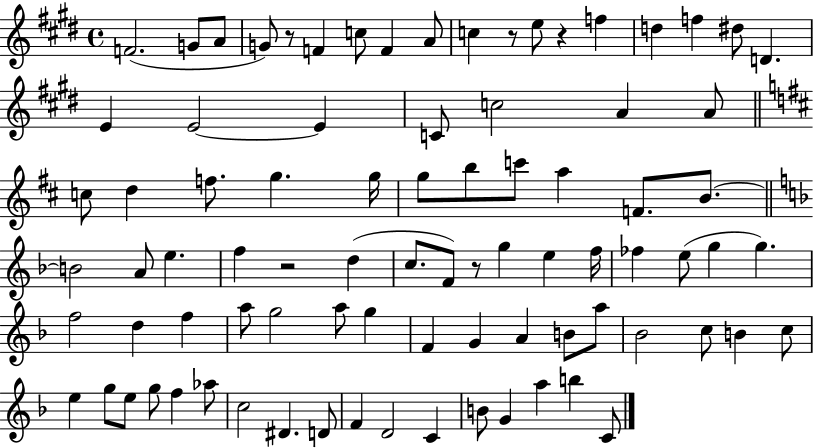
F4/h. G4/e A4/e G4/e R/e F4/q C5/e F4/q A4/e C5/q R/e E5/e R/q F5/q D5/q F5/q D#5/e D4/q. E4/q E4/h E4/q C4/e C5/h A4/q A4/e C5/e D5/q F5/e. G5/q. G5/s G5/e B5/e C6/e A5/q F4/e. B4/e. B4/h A4/e E5/q. F5/q R/h D5/q C5/e. F4/e R/e G5/q E5/q F5/s Fb5/q E5/e G5/q G5/q. F5/h D5/q F5/q A5/e G5/h A5/e G5/q F4/q G4/q A4/q B4/e A5/e Bb4/h C5/e B4/q C5/e E5/q G5/e E5/e G5/e F5/q Ab5/e C5/h D#4/q. D4/e F4/q D4/h C4/q B4/e G4/q A5/q B5/q C4/e